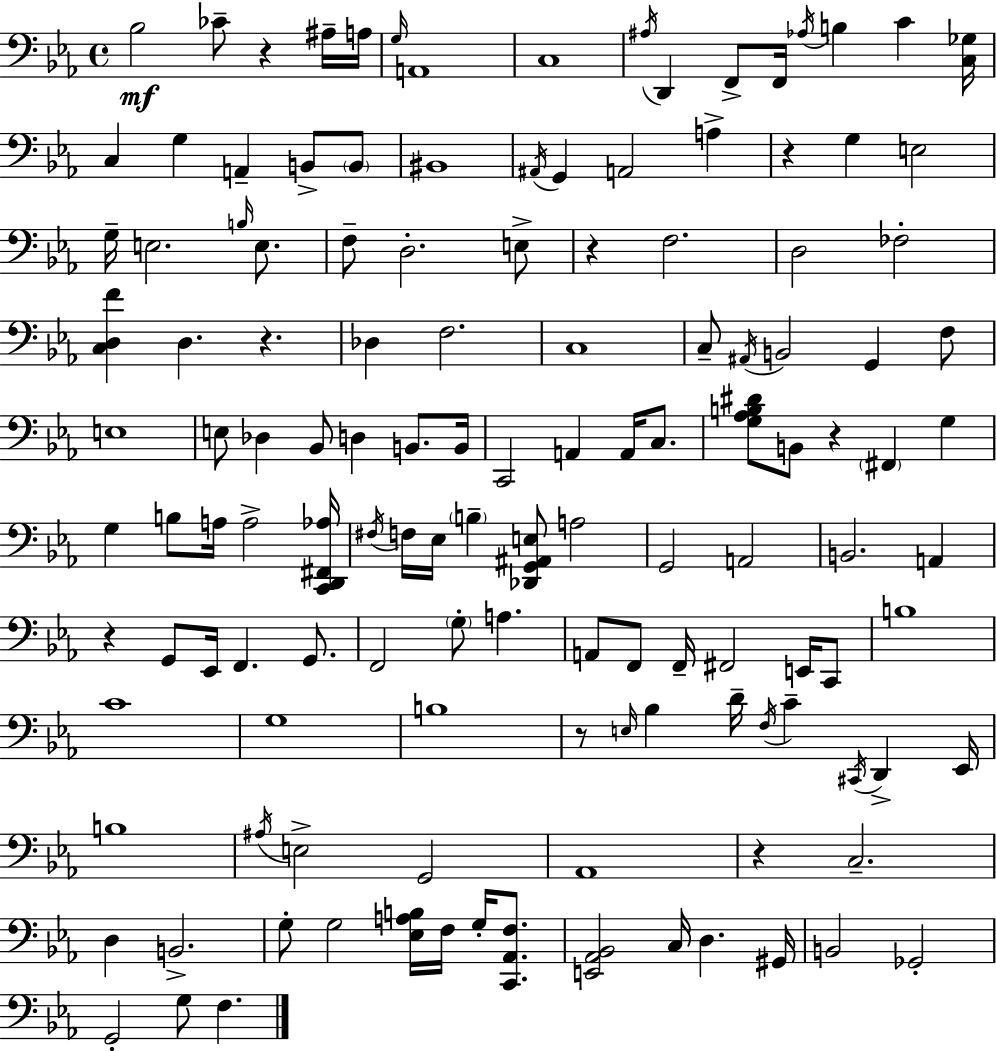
X:1
T:
M:C
L:1/8
K:Cm clef=bass
!mf!B,4 !tenuto!_C z2 !tenuto!^A,/2 =A,/2 | {G,/2} =A,,8 | C,8 | {/^A,/2} D,,2 !accent!F,, F,,/2 {/_A,/2} =B,2 C2 [C,_G,]/2 |
C,2 G,2 !tenuto!=A,,2 !accent!=B,, =B,, | ^B,,8 | {/^A,,/2} G,,2 =A,,4 !accent!=A,2 | z2 G,2 =E,4 |
!tenuto!G,/2 =E,6 {=B,/2} =E,3/2 | !tenuto!F, .D,6 !accent!=E, | z2 F,6 | D,4 ._F,4 |
[C,D,F]2 D,3 z3 | _D,2 F,6 | C,8 | !tenuto!C, {/^A,,/2} =B,,4 G,,2 F, |
=E,8 | =E, _D,2 B,, =D,2 =B,,3/2 =B,,/2 | C,,4 =A,,2 =A,,/2 C,3/2 | [G,A,=B,^D] =B,, z2 ^F,,2 G,2 |
G,2 =B, =A,/2 !accent!=A,4 [C,,D,,^F,,_A,]/2 | {/^F,/2} =F,/2 E,/2 !tenuto!=B,2 [_D,,G,,^A,,=E,] =A,4 | G,,4 =A,,4 | =B,,6 =A,,2 |
z2 G,, E,,/2 F,,3 G,,3/2 | F,,4 .G, =A,3 | =A,, F,, !tenuto!F,,/2 ^F,,4 =E,,/2 C,, | =B,8 |
C8 | G,8 | =B,8 | z {=E,/2} B,2 !tenuto!D/2 {/F,/2} !tenuto!C2 {/^C,,/2} !accent!D,,2 _E,,/2 |
=B,8 | {/^A,/2} !accent!=E,4 G,,4 | A,,8 | z2 !tenuto!C,6 |
D,2 !accent!=B,,6 | .G, G,4 [E,=A,=B,]/2 F,/2 .G,/2 [C,,_A,,F,]3/2 | [=E,,A,,B,,]4 C,/2 D,3 ^G,,/2 | =B,,4 ._G,,4 |
.G,,4 G, F,3 |]